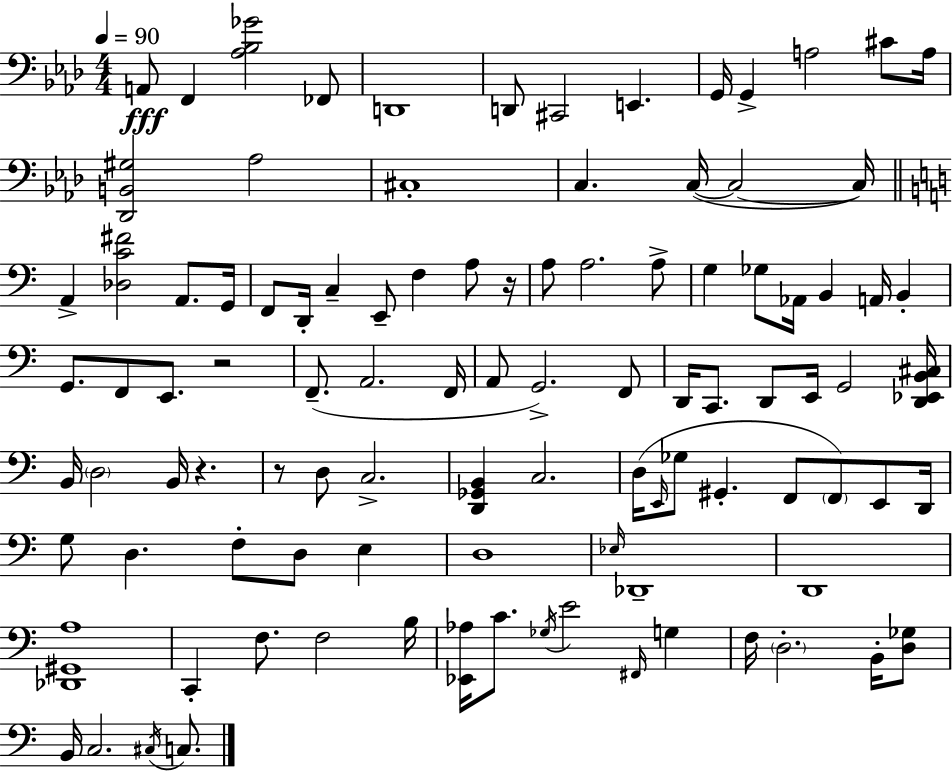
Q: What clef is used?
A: bass